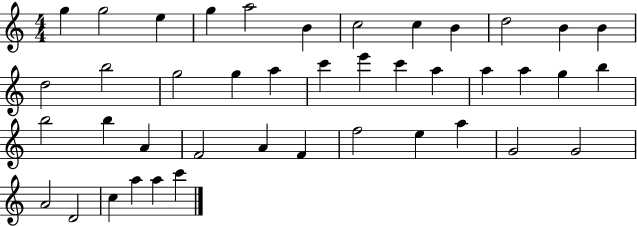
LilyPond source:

{
  \clef treble
  \numericTimeSignature
  \time 4/4
  \key c \major
  g''4 g''2 e''4 | g''4 a''2 b'4 | c''2 c''4 b'4 | d''2 b'4 b'4 | \break d''2 b''2 | g''2 g''4 a''4 | c'''4 e'''4 c'''4 a''4 | a''4 a''4 g''4 b''4 | \break b''2 b''4 a'4 | f'2 a'4 f'4 | f''2 e''4 a''4 | g'2 g'2 | \break a'2 d'2 | c''4 a''4 a''4 c'''4 | \bar "|."
}